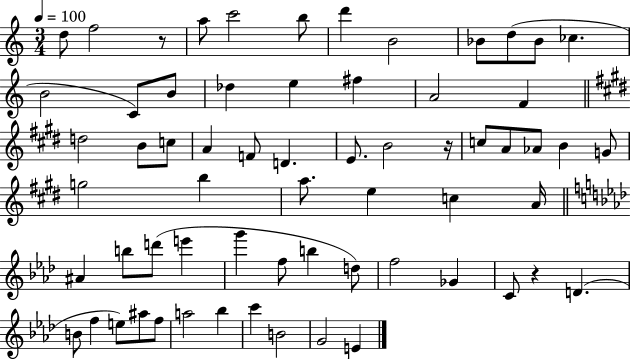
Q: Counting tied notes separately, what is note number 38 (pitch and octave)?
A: A4